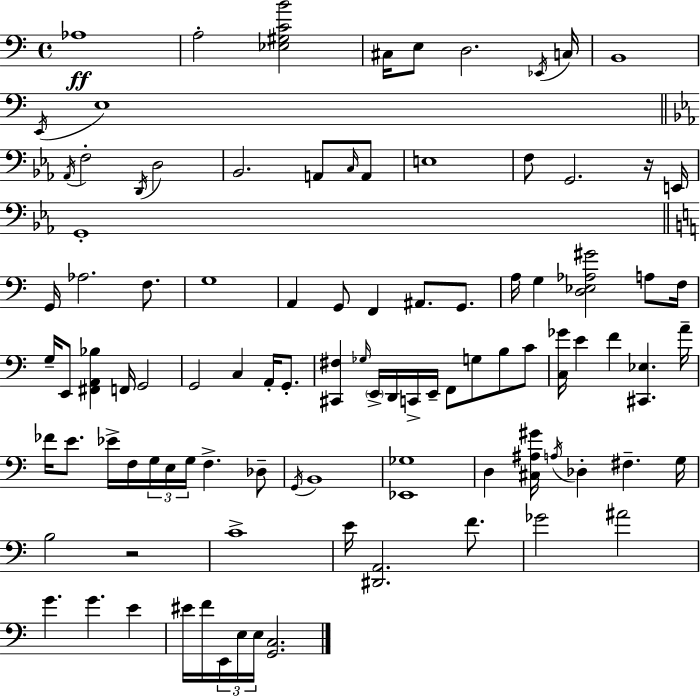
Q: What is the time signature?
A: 4/4